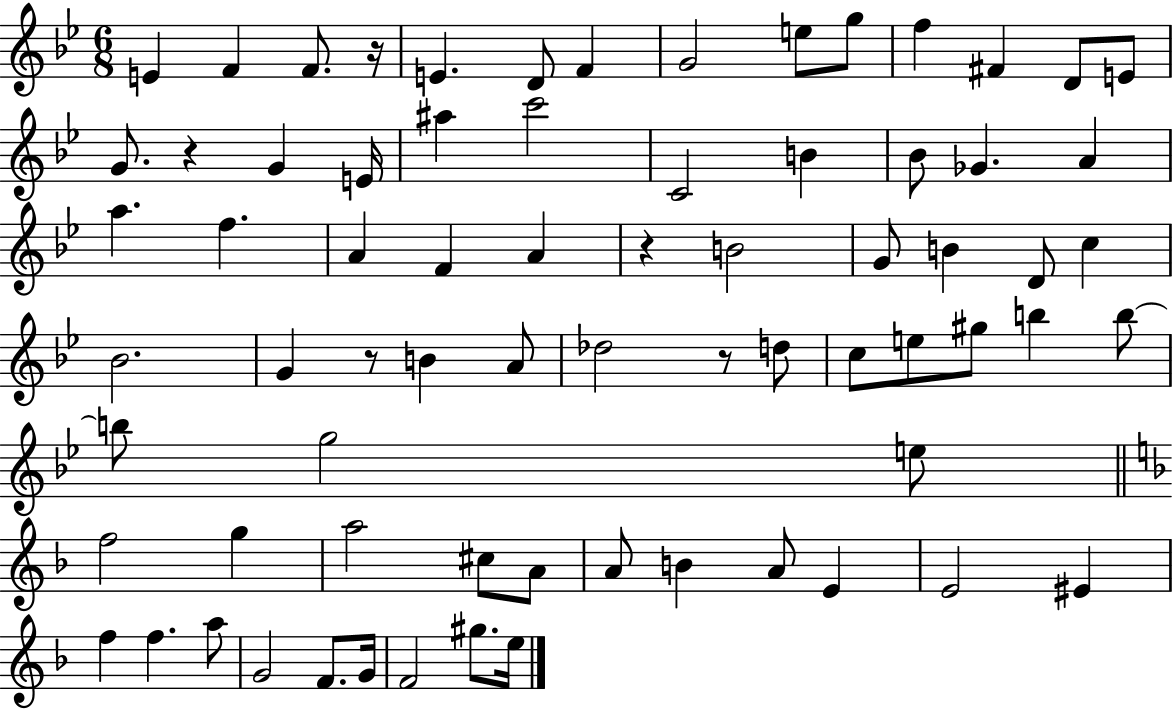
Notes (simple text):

E4/q F4/q F4/e. R/s E4/q. D4/e F4/q G4/h E5/e G5/e F5/q F#4/q D4/e E4/e G4/e. R/q G4/q E4/s A#5/q C6/h C4/h B4/q Bb4/e Gb4/q. A4/q A5/q. F5/q. A4/q F4/q A4/q R/q B4/h G4/e B4/q D4/e C5/q Bb4/h. G4/q R/e B4/q A4/e Db5/h R/e D5/e C5/e E5/e G#5/e B5/q B5/e B5/e G5/h E5/e F5/h G5/q A5/h C#5/e A4/e A4/e B4/q A4/e E4/q E4/h E#4/q F5/q F5/q. A5/e G4/h F4/e. G4/s F4/h G#5/e. E5/s